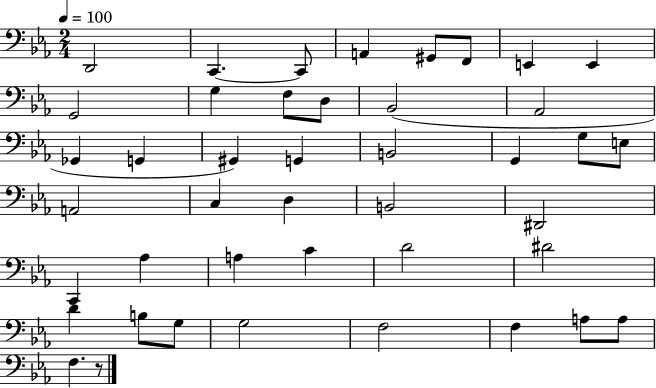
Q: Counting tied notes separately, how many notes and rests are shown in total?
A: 43